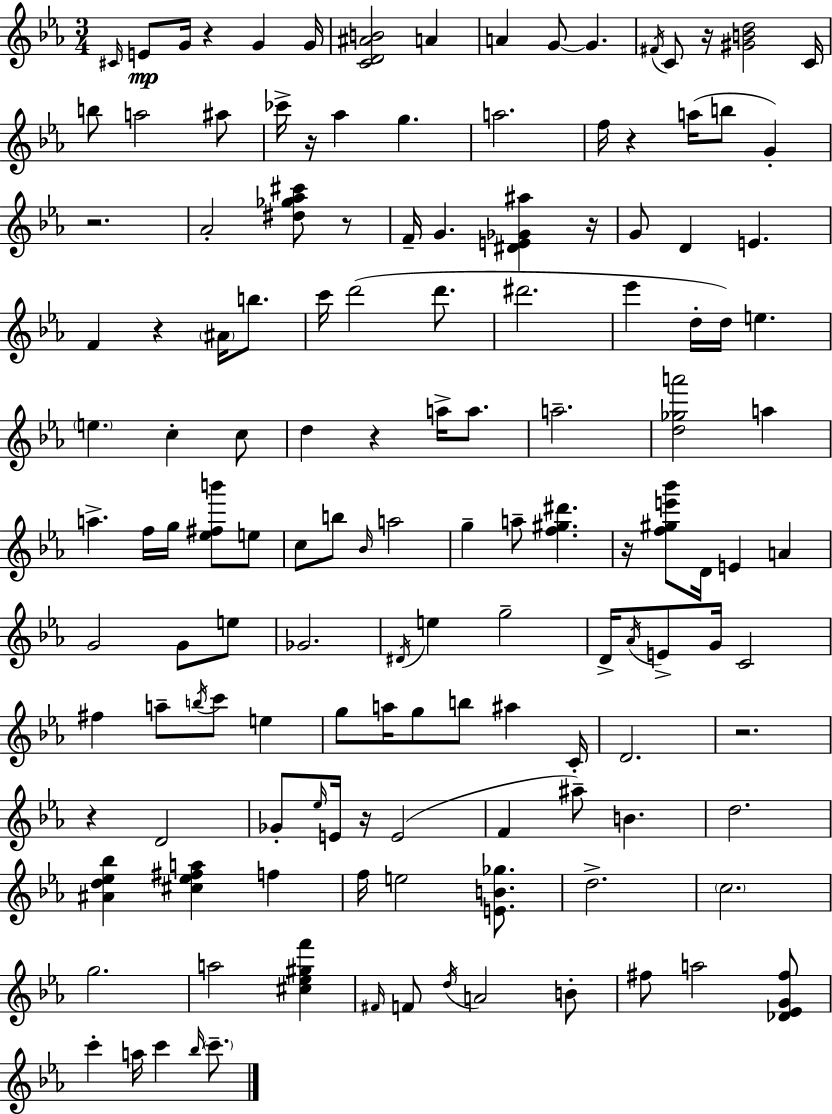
{
  \clef treble
  \numericTimeSignature
  \time 3/4
  \key ees \major
  \grace { cis'16 }\mp e'8 g'16 r4 g'4 g'16 | <c' d' ais' b'>2 a'4 | a'4 g'8~ g'4. | \acciaccatura { fis'16 } c'8 r16 <gis' b' d''>2 c'16 | \break b''8 a''2 ais''8 | ces'''16-> r16 aes''4 g''4. | a''2. | f''16 r4 a''16( b''8 g'4-.) | \break r2. | aes'2-. <dis'' ges'' aes'' cis'''>8 r8 | f'16-- g'4. <dis' e' ges' ais''>4 r16 | g'8 d'4 e'4. | \break f'4 r4 \parenthesize ais'16 b''8. | c'''16 d'''2( d'''8. | dis'''2. | ees'''4 d''16-. d''16) e''4. | \break \parenthesize e''4. c''4-. c''8 | d''4 r4 a''16-> a''8. | a''2.-- | <d'' ges'' a'''>2 a''4 | \break a''4.-> f''16 g''16 <ees'' fis'' b'''>8 e''8 | c''8 b''8 \grace { bes'16 } a''2 | g''4-- a''8-- <f'' gis'' dis'''>4. | r16 <f'' gis'' e''' bes'''>8 d'16 e'4 a'4 | \break g'2 g'8 e''8 | ges'2. | \acciaccatura { dis'16 } e''4 g''2-- | d'16-> \acciaccatura { aes'16 } e'8-> g'16 c'2 | \break fis''4 a''8-- \acciaccatura { b''16 } c'''8 e''4 | g''8 a''16 g''8 b''8 ais''4 c'16-. | d'2. | r2. | \break r4 d'2 | ges'8-. \grace { ees''16 } e'16 r16 e'2( | f'4 ais''8--) b'4. | d''2. | \break <ais' d'' ees'' bes''>4 <cis'' ees'' fis'' a''>4 f''4 | f''16 e''2 <e' b' ges''>8. | d''2.-> | \parenthesize c''2. | \break g''2. | a''2 <cis'' ees'' gis'' f'''>4 | \grace { fis'16 } f'8 \acciaccatura { d''16 } a'2 b'8-. | fis''8 a''2 <des' ees' g' fis''>8 | \break c'''4-. a''16 c'''4 \grace { bes''16 } \parenthesize c'''8.-- | \bar "|."
}